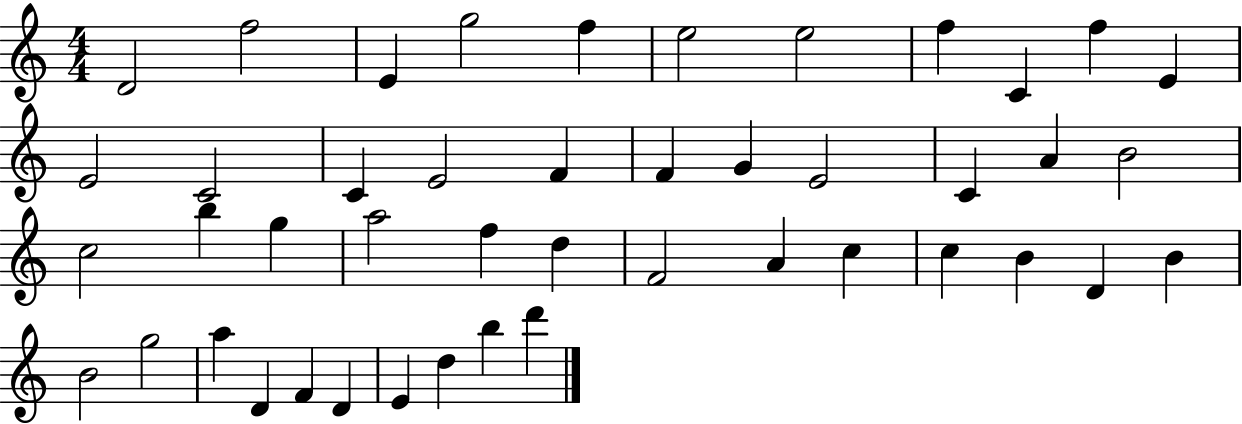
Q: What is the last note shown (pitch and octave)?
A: D6